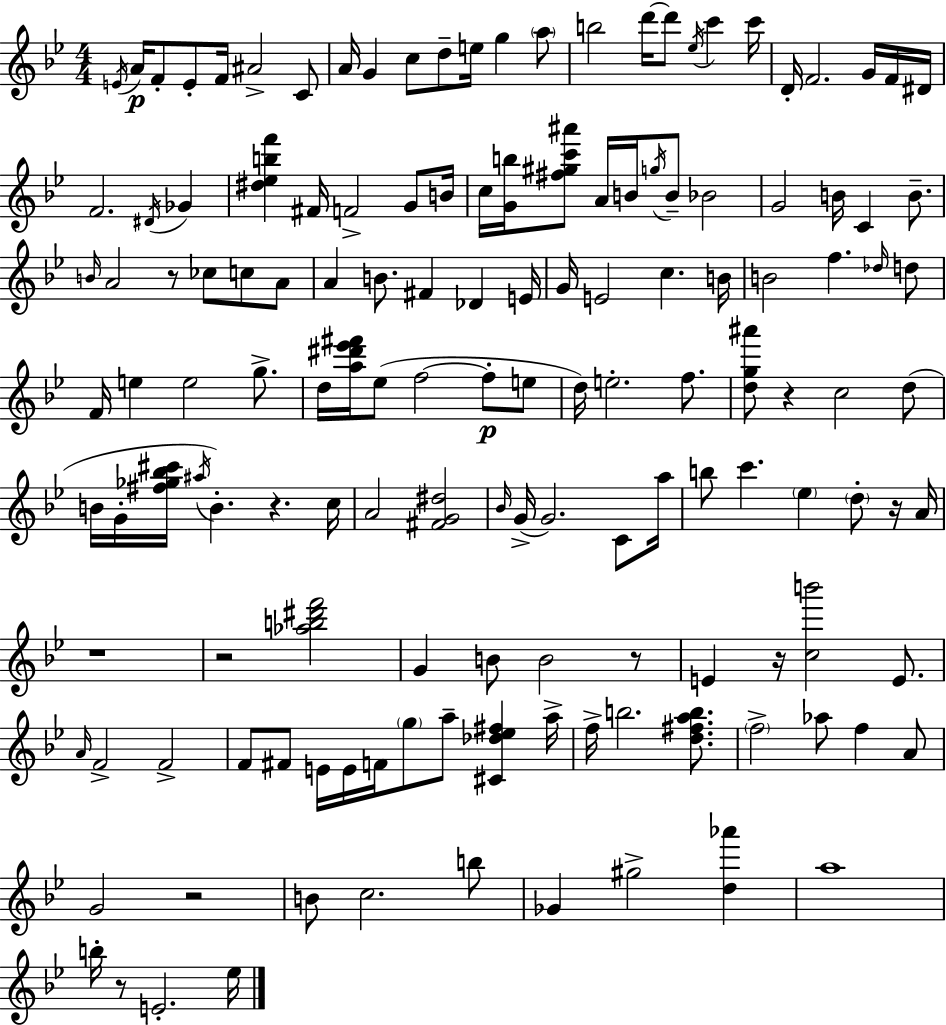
{E4/s} A4/s F4/e E4/e F4/s A#4/h C4/e A4/s G4/q C5/e D5/e E5/s G5/q A5/e B5/h D6/s D6/e {Eb5/s} C6/q C6/s D4/s F4/h. G4/s F4/s D#4/s F4/h. {D#4/s} Gb4/q [D#5,Eb5,B5,F6]/q F#4/s F4/h G4/e B4/s C5/s [G4,B5]/s [F#5,G#5,C6,A#6]/e A4/s B4/s {G5/s} B4/e Bb4/h G4/h B4/s C4/q B4/e. {B4/s} A4/h R/e Cb5/e C5/e A4/e A4/q B4/e. F#4/q Db4/q E4/s G4/s E4/h C5/q. B4/s B4/h F5/q. {Db5/s} D5/e F4/s E5/q E5/h G5/e. D5/s [A5,D#6,Eb6,F#6]/s Eb5/e F5/h F5/e E5/e D5/s E5/h. F5/e. [D5,G5,A#6]/e R/q C5/h D5/e B4/s G4/s [F#5,Gb5,Bb5,C#6]/s {A#5/s} B4/q. R/q. C5/s A4/h [F#4,G4,D#5]/h {Bb4/s} G4/s G4/h. C4/e A5/s B5/e C6/q. Eb5/q D5/e R/s A4/s R/w R/h [Ab5,B5,D#6,F6]/h G4/q B4/e B4/h R/e E4/q R/s [C5,B6]/h E4/e. {A4/s} F4/h F4/h F4/e F#4/e E4/s E4/s F4/s G5/e A5/e [C#4,Db5,Eb5,F#5]/q A5/s F5/s B5/h. [D5,F#5,A5,B5]/e. F5/h Ab5/e F5/q A4/e G4/h R/h B4/e C5/h. B5/e Gb4/q G#5/h [D5,Ab6]/q A5/w B5/s R/e E4/h. Eb5/s